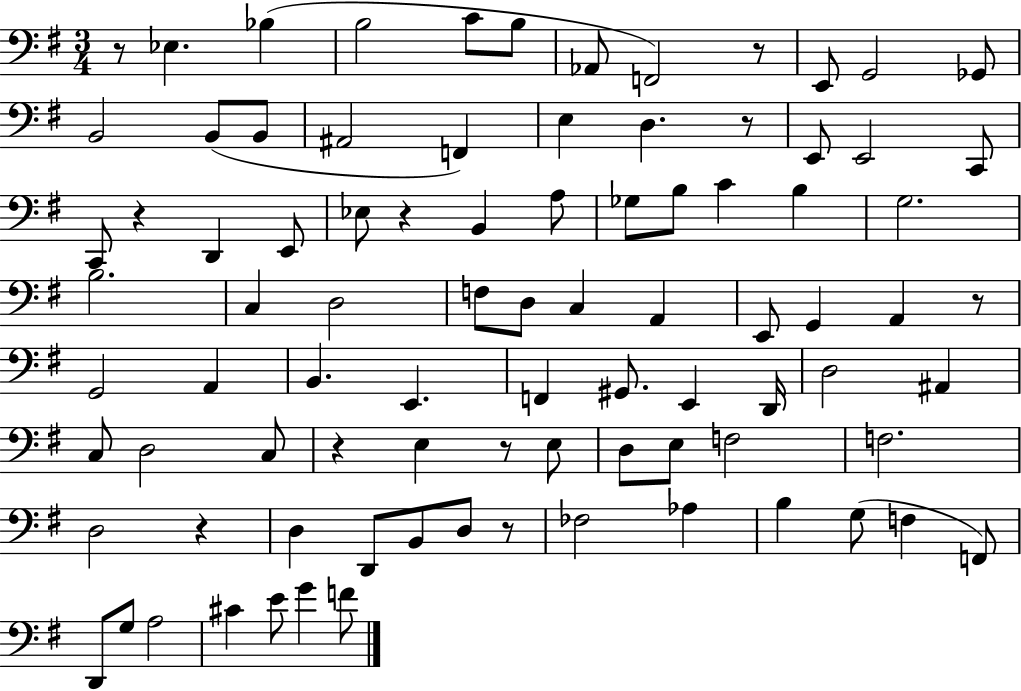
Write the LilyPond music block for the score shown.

{
  \clef bass
  \numericTimeSignature
  \time 3/4
  \key g \major
  r8 ees4. bes4( | b2 c'8 b8 | aes,8 f,2) r8 | e,8 g,2 ges,8 | \break b,2 b,8( b,8 | ais,2 f,4) | e4 d4. r8 | e,8 e,2 c,8 | \break c,8 r4 d,4 e,8 | ees8 r4 b,4 a8 | ges8 b8 c'4 b4 | g2. | \break b2. | c4 d2 | f8 d8 c4 a,4 | e,8 g,4 a,4 r8 | \break g,2 a,4 | b,4. e,4. | f,4 gis,8. e,4 d,16 | d2 ais,4 | \break c8 d2 c8 | r4 e4 r8 e8 | d8 e8 f2 | f2. | \break d2 r4 | d4 d,8 b,8 d8 r8 | fes2 aes4 | b4 g8( f4 f,8) | \break d,8 g8 a2 | cis'4 e'8 g'4 f'8 | \bar "|."
}